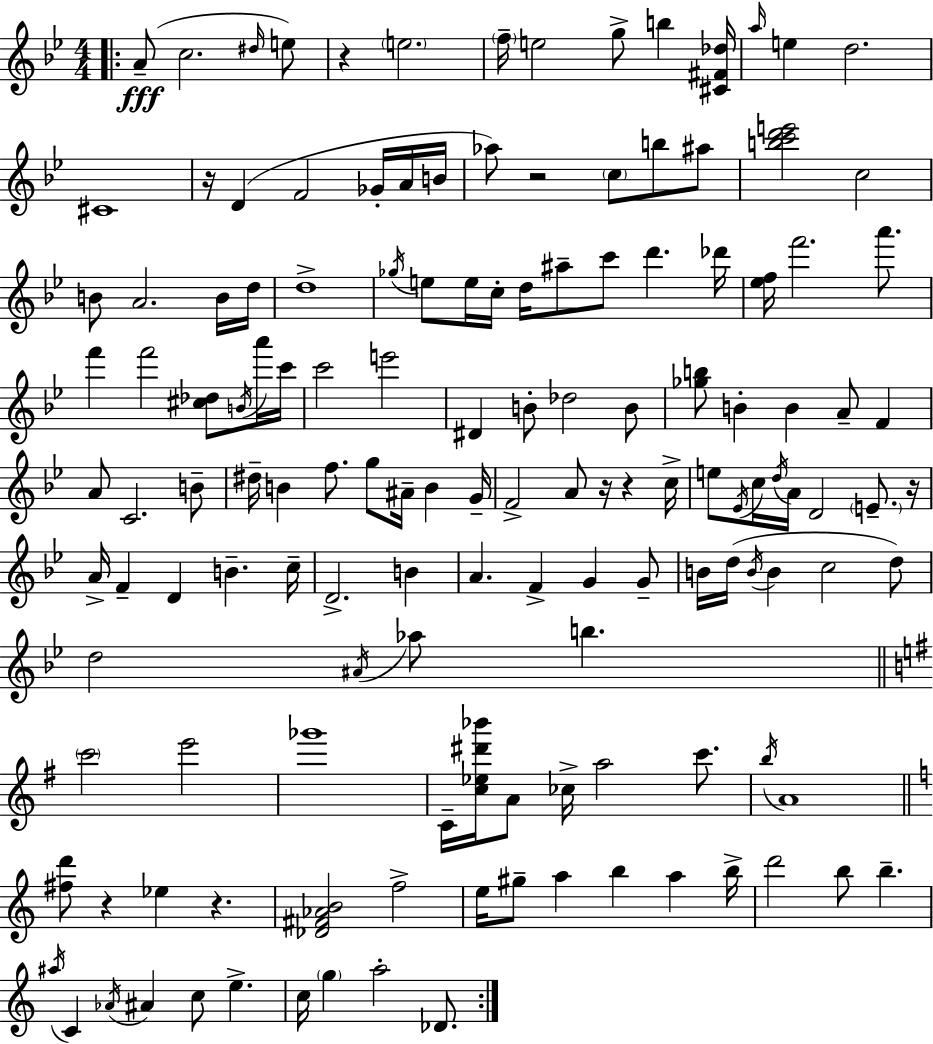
X:1
T:
M:4/4
L:1/8
K:Bb
|: (!fff!!tenuto!A c6 {^d/2} =e) | z2 =e6 | !tenuto!f/2 =e4 !accent!g =b2 [^C^F_d]/2 | {a/2} =e2 d6 |
^C8 | z/2 (D2 F4 ._G/2 A/2 =B/2 | _a) z4 c =b ^a | [=bc'd'=e']4 c4 |
=B A6 =B/2 d/2 | !accent!d8 | {/_g/2} =e =e/2 .c/2 d/2 !tenuto!^a c' d'3 _d'/2 | [ef]/2 f'6 a'3/2 |
f'2 f'4 [^c_d] {/=B/2} a'/2 =c'/2 | c'4 =e'4 | ^D2 .=B _d4 =B | [_g=b] .=B2 =B2 !tenuto!A F2 |
A C6 !tenuto!=B | !tenuto!^d/2 =B2 f3/2 g !tenuto!^A/2 =B2 !tenuto!G/2 | !accent!F4 A z/2 z2 !accent!c/2 | =e {/_E/2} c/2 {/d/2} A/2 D4 !tenuto!=E3/2 z/2 |
!accent!A/2 !tenuto!F2 D2 !tenuto!=B3 !tenuto!c/2 | !accent!D6 =B2 | A3 !accent!F2 G2 !tenuto!G | =B/2 (d/2 {/=B/2} =B2 c4 d) |
d4 {/^A/2} _a =b3 ||
K:Em
c'4 e'4 | _g'8 | !tenuto!C/2 [c_e^d'_b']/2 A !accent!_c/2 a4 =c'3/2 | {/b/2} A8 ||
K:C
[^fd'] z2 _e2 z3 | [_D^F_AB]4 !accent!=f4 | e/2 !tenuto!^g a2 b2 a2 !accent!b/2 | d'4 b !tenuto!b3 |
{/^a/2} C2 {/_A/2} ^A2 c !accent!e3 | c/2 g2 .a4 _D3/2 :|